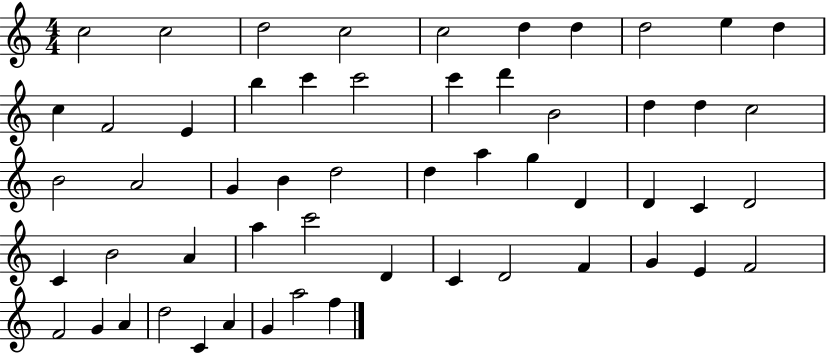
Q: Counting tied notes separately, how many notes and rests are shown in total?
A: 55